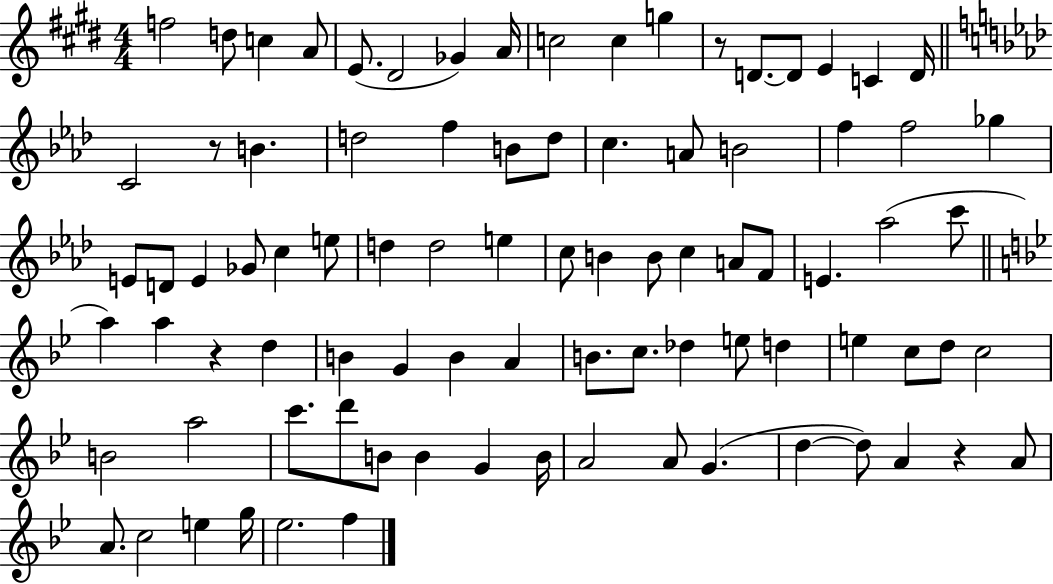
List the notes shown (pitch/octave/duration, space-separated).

F5/h D5/e C5/q A4/e E4/e. D#4/h Gb4/q A4/s C5/h C5/q G5/q R/e D4/e. D4/e E4/q C4/q D4/s C4/h R/e B4/q. D5/h F5/q B4/e D5/e C5/q. A4/e B4/h F5/q F5/h Gb5/q E4/e D4/e E4/q Gb4/e C5/q E5/e D5/q D5/h E5/q C5/e B4/q B4/e C5/q A4/e F4/e E4/q. Ab5/h C6/e A5/q A5/q R/q D5/q B4/q G4/q B4/q A4/q B4/e. C5/e. Db5/q E5/e D5/q E5/q C5/e D5/e C5/h B4/h A5/h C6/e. D6/e B4/e B4/q G4/q B4/s A4/h A4/e G4/q. D5/q D5/e A4/q R/q A4/e A4/e. C5/h E5/q G5/s Eb5/h. F5/q